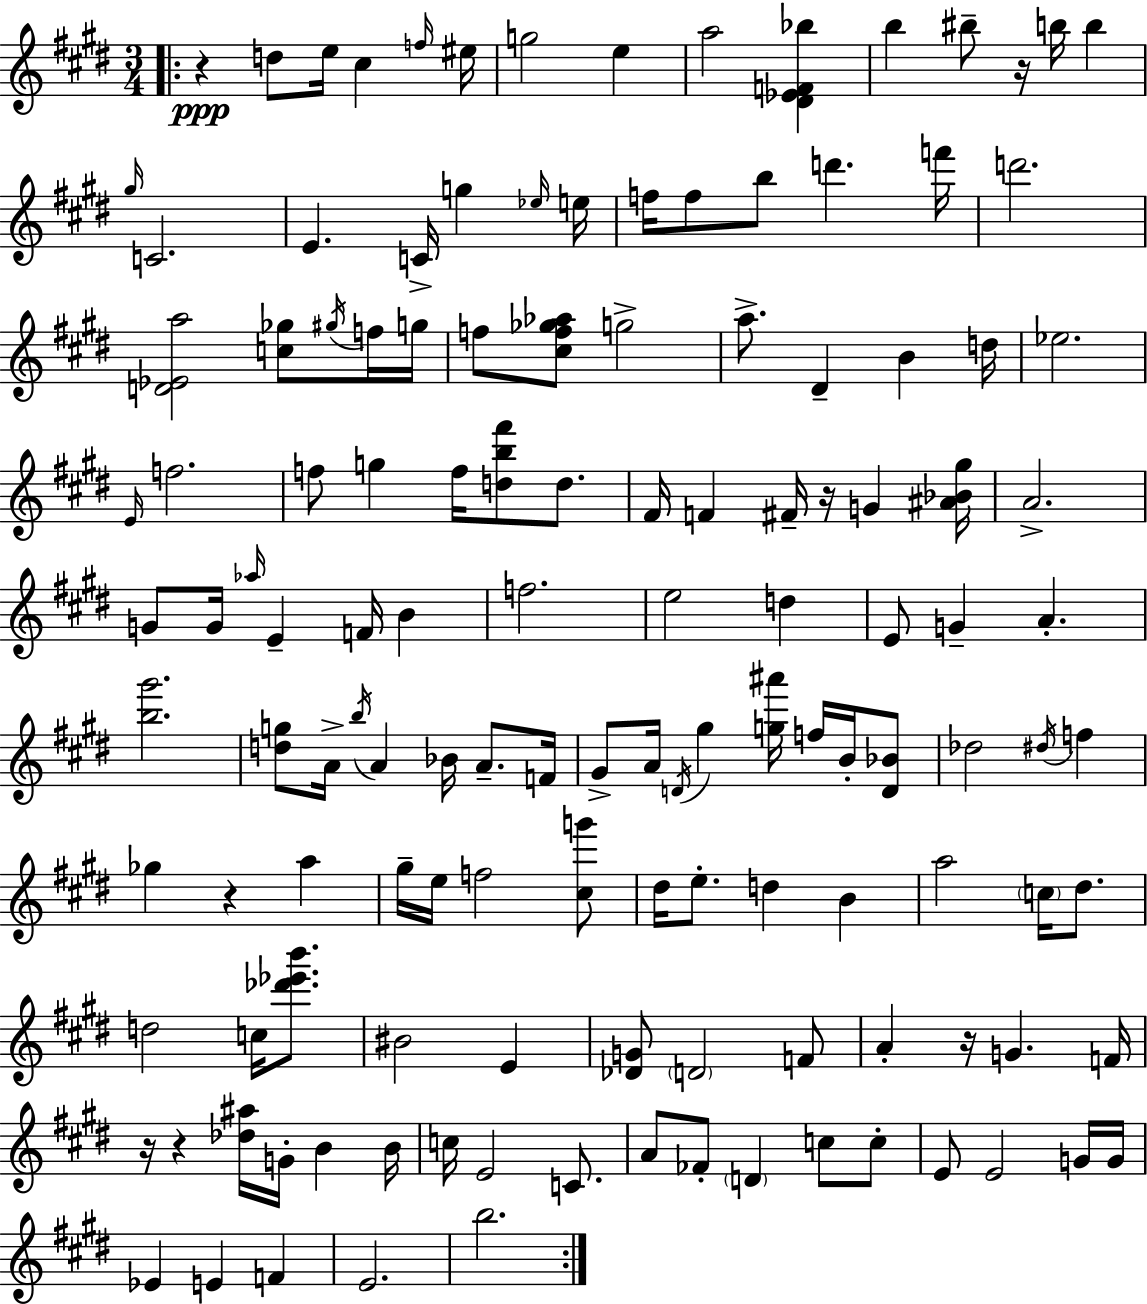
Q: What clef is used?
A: treble